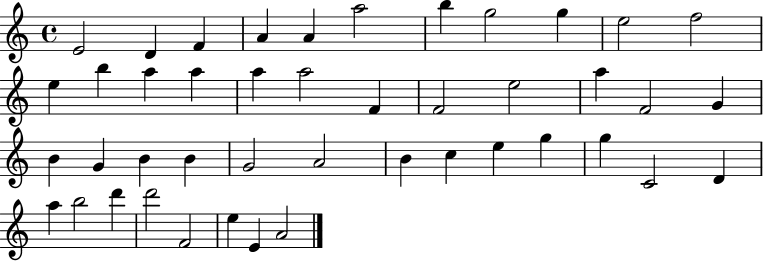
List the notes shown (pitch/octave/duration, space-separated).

E4/h D4/q F4/q A4/q A4/q A5/h B5/q G5/h G5/q E5/h F5/h E5/q B5/q A5/q A5/q A5/q A5/h F4/q F4/h E5/h A5/q F4/h G4/q B4/q G4/q B4/q B4/q G4/h A4/h B4/q C5/q E5/q G5/q G5/q C4/h D4/q A5/q B5/h D6/q D6/h F4/h E5/q E4/q A4/h